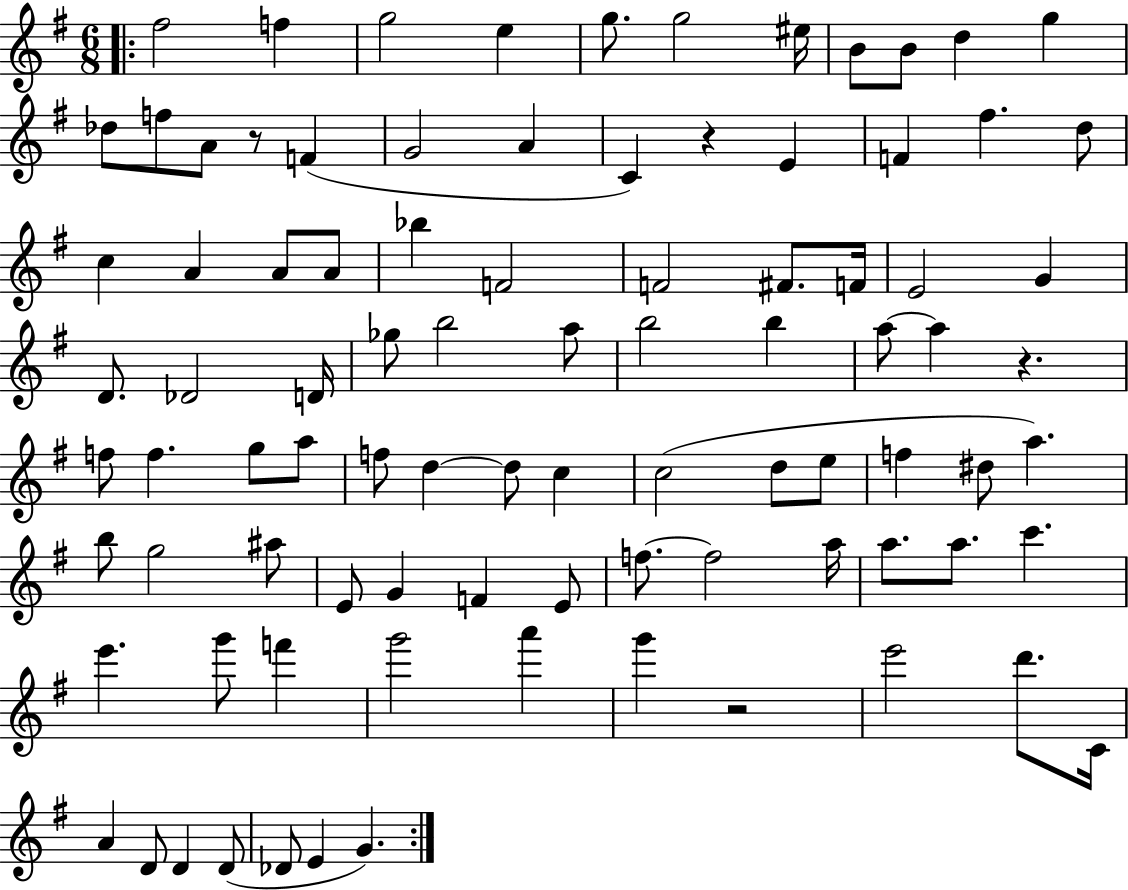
{
  \clef treble
  \numericTimeSignature
  \time 6/8
  \key g \major
  \repeat volta 2 { \bar ".|:" fis''2 f''4 | g''2 e''4 | g''8. g''2 eis''16 | b'8 b'8 d''4 g''4 | \break des''8 f''8 a'8 r8 f'4( | g'2 a'4 | c'4) r4 e'4 | f'4 fis''4. d''8 | \break c''4 a'4 a'8 a'8 | bes''4 f'2 | f'2 fis'8. f'16 | e'2 g'4 | \break d'8. des'2 d'16 | ges''8 b''2 a''8 | b''2 b''4 | a''8~ a''4 r4. | \break f''8 f''4. g''8 a''8 | f''8 d''4~ d''8 c''4 | c''2( d''8 e''8 | f''4 dis''8 a''4.) | \break b''8 g''2 ais''8 | e'8 g'4 f'4 e'8 | f''8.~ f''2 a''16 | a''8. a''8. c'''4. | \break e'''4. g'''8 f'''4 | g'''2 a'''4 | g'''4 r2 | e'''2 d'''8. c'16 | \break a'4 d'8 d'4 d'8( | des'8 e'4 g'4.) | }
}